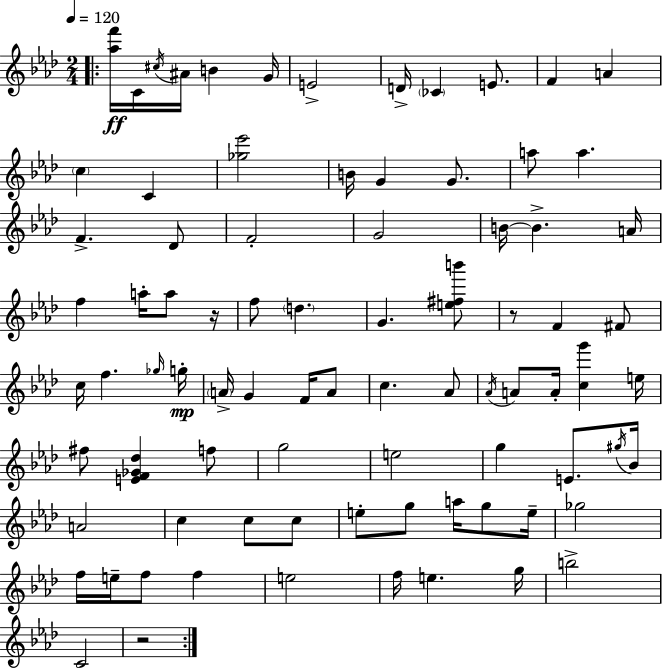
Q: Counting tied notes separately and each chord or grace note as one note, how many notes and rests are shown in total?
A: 83